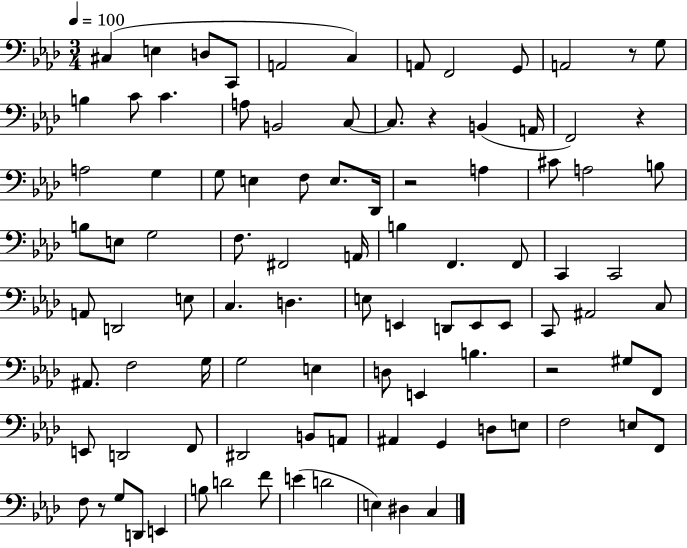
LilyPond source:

{
  \clef bass
  \numericTimeSignature
  \time 3/4
  \key aes \major
  \tempo 4 = 100
  cis4( e4 d8 c,8 | a,2 c4) | a,8 f,2 g,8 | a,2 r8 g8 | \break b4 c'8 c'4. | a8 b,2 c8~ | c8. r4 b,4( a,16 | f,2) r4 | \break a2 g4 | g8 e4 f8 e8. des,16 | r2 a4 | cis'8 a2 b8 | \break b8 e8 g2 | f8. fis,2 a,16 | b4 f,4. f,8 | c,4 c,2 | \break a,8 d,2 e8 | c4. d4. | e8 e,4 d,8 e,8 e,8 | c,8 ais,2 c8 | \break ais,8. f2 g16 | g2 e4 | d8 e,4 b4. | r2 gis8 f,8 | \break e,8 d,2 f,8 | dis,2 b,8 a,8 | ais,4 g,4 d8 e8 | f2 e8 f,8 | \break f8 r8 g8 d,8 e,4 | b8 d'2 f'8 | e'4( d'2 | e4) dis4 c4 | \break \bar "|."
}